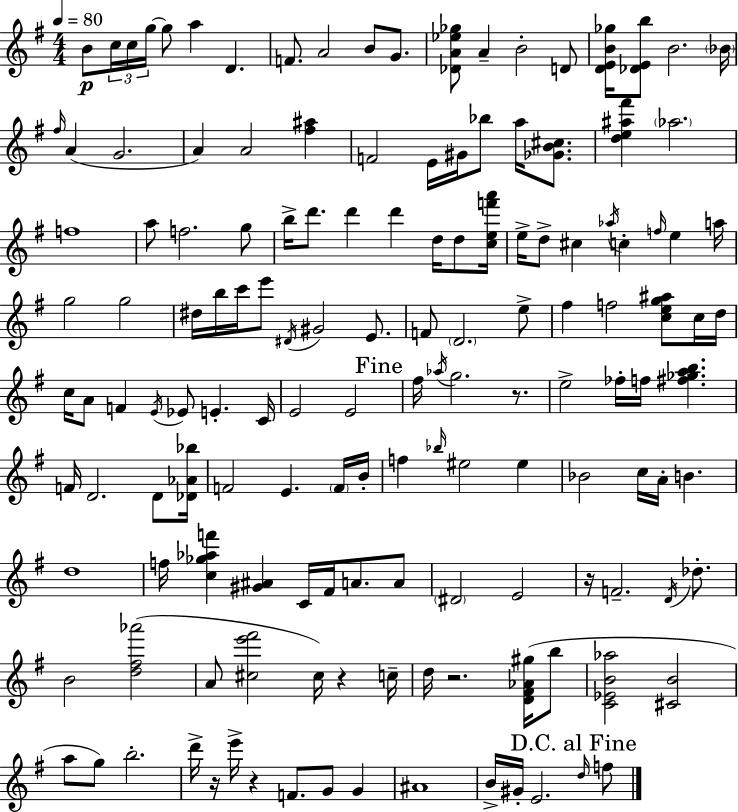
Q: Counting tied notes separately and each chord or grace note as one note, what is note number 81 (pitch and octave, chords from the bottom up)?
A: G5